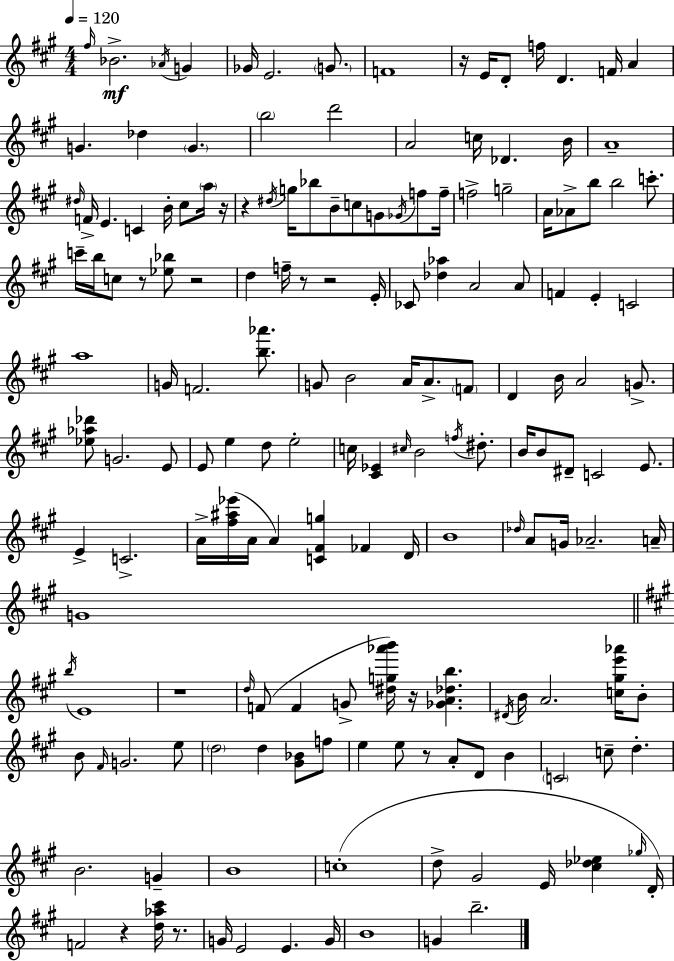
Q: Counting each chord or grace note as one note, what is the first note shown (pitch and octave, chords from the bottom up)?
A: F#5